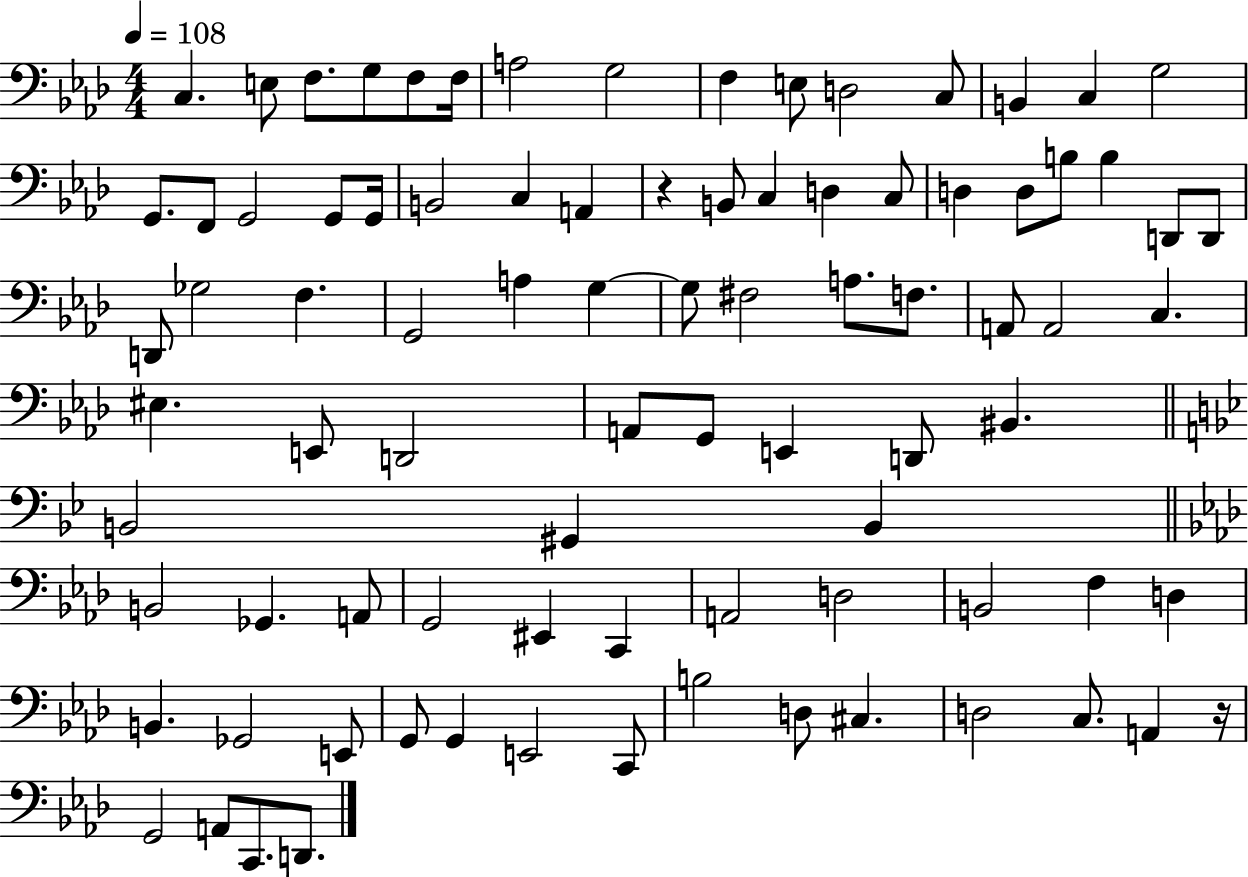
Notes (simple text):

C3/q. E3/e F3/e. G3/e F3/e F3/s A3/h G3/h F3/q E3/e D3/h C3/e B2/q C3/q G3/h G2/e. F2/e G2/h G2/e G2/s B2/h C3/q A2/q R/q B2/e C3/q D3/q C3/e D3/q D3/e B3/e B3/q D2/e D2/e D2/e Gb3/h F3/q. G2/h A3/q G3/q G3/e F#3/h A3/e. F3/e. A2/e A2/h C3/q. E#3/q. E2/e D2/h A2/e G2/e E2/q D2/e B#2/q. B2/h G#2/q B2/q B2/h Gb2/q. A2/e G2/h E#2/q C2/q A2/h D3/h B2/h F3/q D3/q B2/q. Gb2/h E2/e G2/e G2/q E2/h C2/e B3/h D3/e C#3/q. D3/h C3/e. A2/q R/s G2/h A2/e C2/e. D2/e.